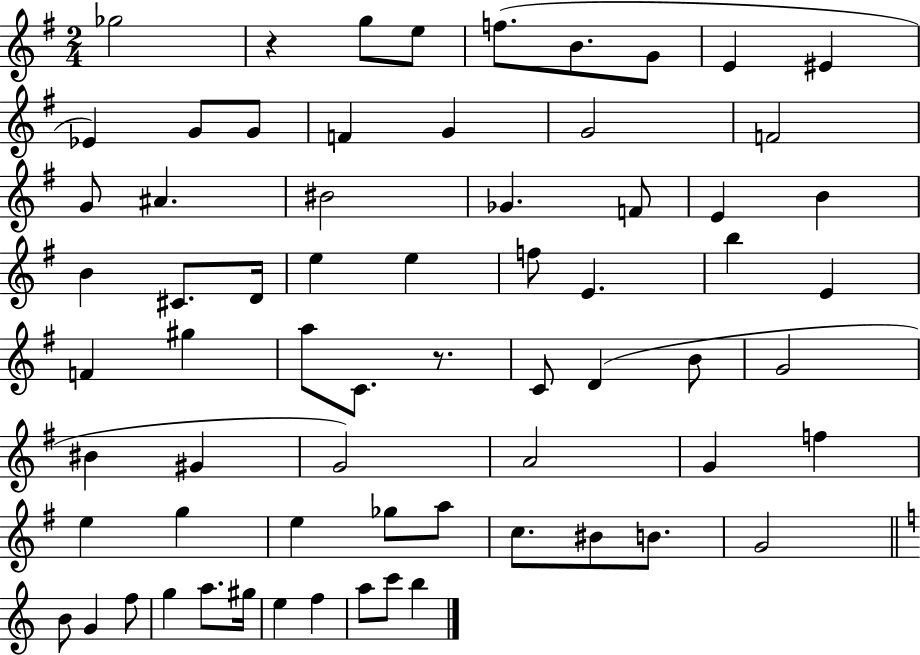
X:1
T:
M:2/4
L:1/8
K:G
_g4 | z2 g e | (=f3/2 B3/2 G | E2 ^E2 |
_E2) G G | =F2 G2 | G4 | =F4 |
G ^A3 | ^B4 | _G3 =F | E2 B2 |
B2 ^C3/2 D/2 | e2 e2 | =f E3 | b2 E2 |
=F2 ^g2 | a C3/2 z3/2 | C (D2 B | G4 |
^B2 ^G2 | G4) | A4 | G2 =f2 |
e2 g2 | e2 _g a | c3/2 ^B =B3/2 | G4 ||
K:C
B G2 f | g2 a3/2 ^g/2 | e2 f2 | a c' b2 |]